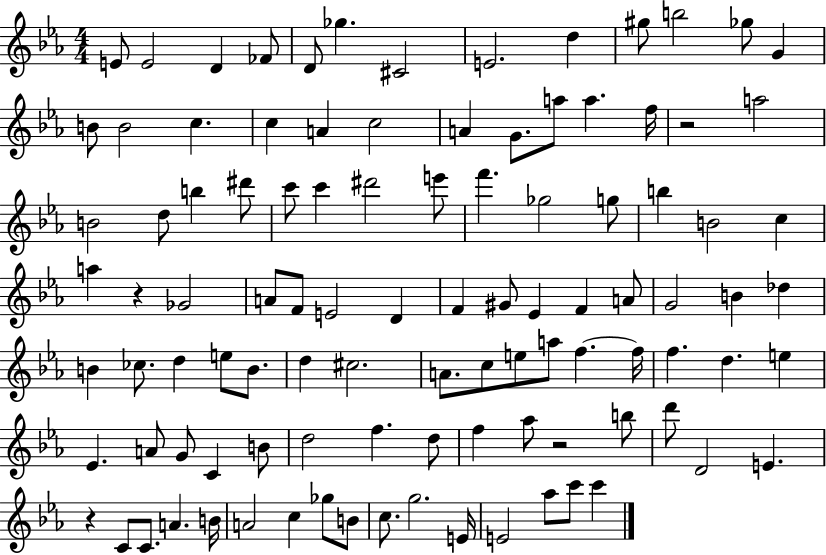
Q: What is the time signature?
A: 4/4